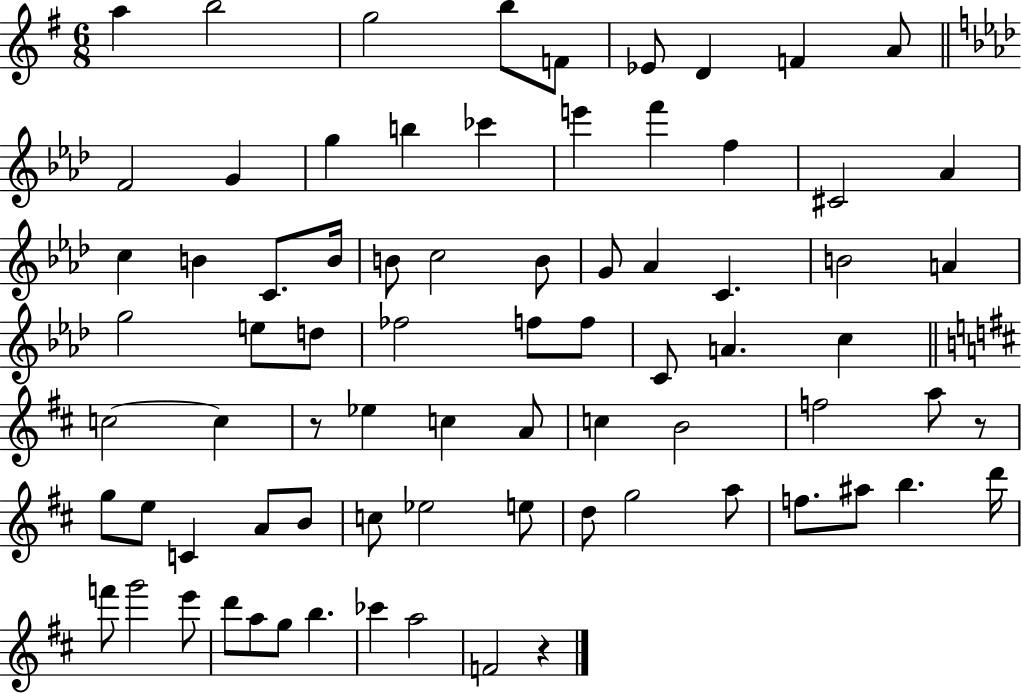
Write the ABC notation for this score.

X:1
T:
M:6/8
L:1/8
K:G
a2 b4 | g4 b =F | _E D2 =F2 A ||
K:Ab
F4 G2 | g2 =b2 _c'2 | =e'2 f'2 f2 | ^C4 A2 |
c2 =B2 C3/2 =B/2 | =B c4 =B | G A2 C3 | =B4 =A2 |
g4 =e =d | _f4 =f =f | C =A3 c2 ||
K:D
=c4- =c2 | z _e2 =c2 A | =c2 B4 | =f4 a z |
g e =C2 A B | =c _e4 =e | d g4 a | =f3/2 ^a b3 d'/2 |
=f' g'4 e' | d' a g b3 | _c'2 a4 | =F4 z2 |]